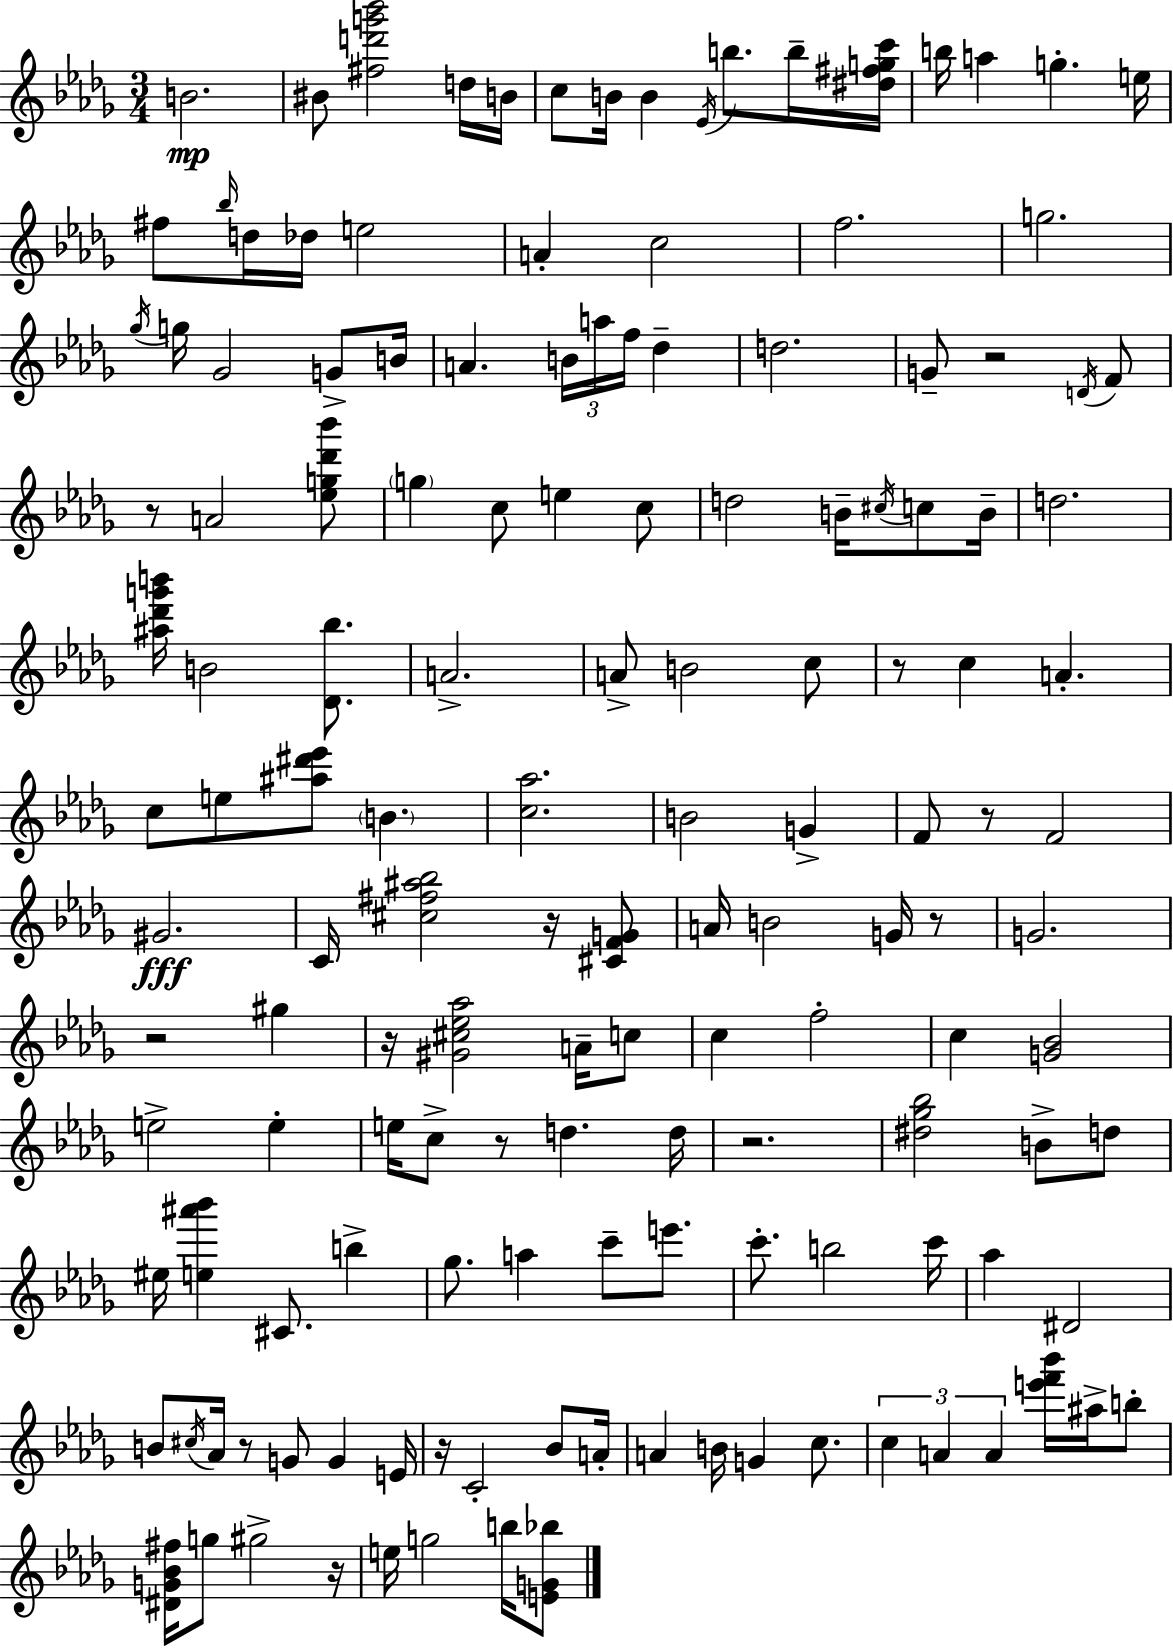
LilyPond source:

{
  \clef treble
  \numericTimeSignature
  \time 3/4
  \key bes \minor
  b'2.\mp | bis'8 <fis'' d''' g''' bes'''>2 d''16 b'16 | c''8 b'16 b'4 \acciaccatura { ees'16 } b''8. b''16-- <dis'' fis'' g'' c'''>16 | b''16 a''4 g''4.-. e''16 | \break fis''8 \grace { bes''16 } d''16 des''16 e''2 | a'4-. c''2 | f''2. | g''2. | \break \acciaccatura { ges''16 } g''16 ges'2 g'8-> b'16 | a'4. \tuplet 3/2 { b'16 a''16 f''16 } des''4-- | d''2. | g'8-- r2 \acciaccatura { d'16 } f'8 | \break r8 a'2 <ees'' g'' des''' bes'''>8 | \parenthesize g''4 c''8 e''4 c''8 | d''2 b'16-- \acciaccatura { cis''16 } c''8 b'16-- | d''2. | \break <ais'' des''' g''' b'''>16 b'2 <des' bes''>8. | a'2.-> | a'8-> b'2 c''8 | r8 c''4 a'4.-. | \break c''8 e''8 <ais'' dis''' ees'''>8 \parenthesize b'4. | <c'' aes''>2. | b'2 g'4-> | f'8 r8 f'2 | \break gis'2.\fff | c'16 <cis'' fis'' ais'' bes''>2 r16 <cis' f' g'>8 | a'16 b'2 g'16 r8 | g'2. | \break r2 gis''4 | r16 <gis' cis'' ees'' aes''>2 a'16-- c''8 | c''4 f''2-. | c''4 <g' bes'>2 | \break e''2-> e''4-. | e''16 c''8-> r8 d''4. d''16 | r2. | <dis'' ges'' bes''>2 b'8-> d''8 | \break eis''16 <e'' ais''' bes'''>4 cis'8. b''4-> | ges''8. a''4 c'''8-- e'''8. | c'''8.-. b''2 c'''16 | aes''4 dis'2 | \break b'8 \acciaccatura { cis''16 } aes'16 r8 g'8 g'4 e'16 | r16 c'2-. bes'8 a'16-. | a'4 b'16 g'4 c''8. | \tuplet 3/2 { c''4 a'4 a'4 } <e''' f''' bes'''>16 ais''16-> b''8-. | \break <dis' g' bes' fis''>16 g''8 gis''2-> r16 | e''16 g''2 b''16 <e' g' bes''>8 | \bar "|."
}